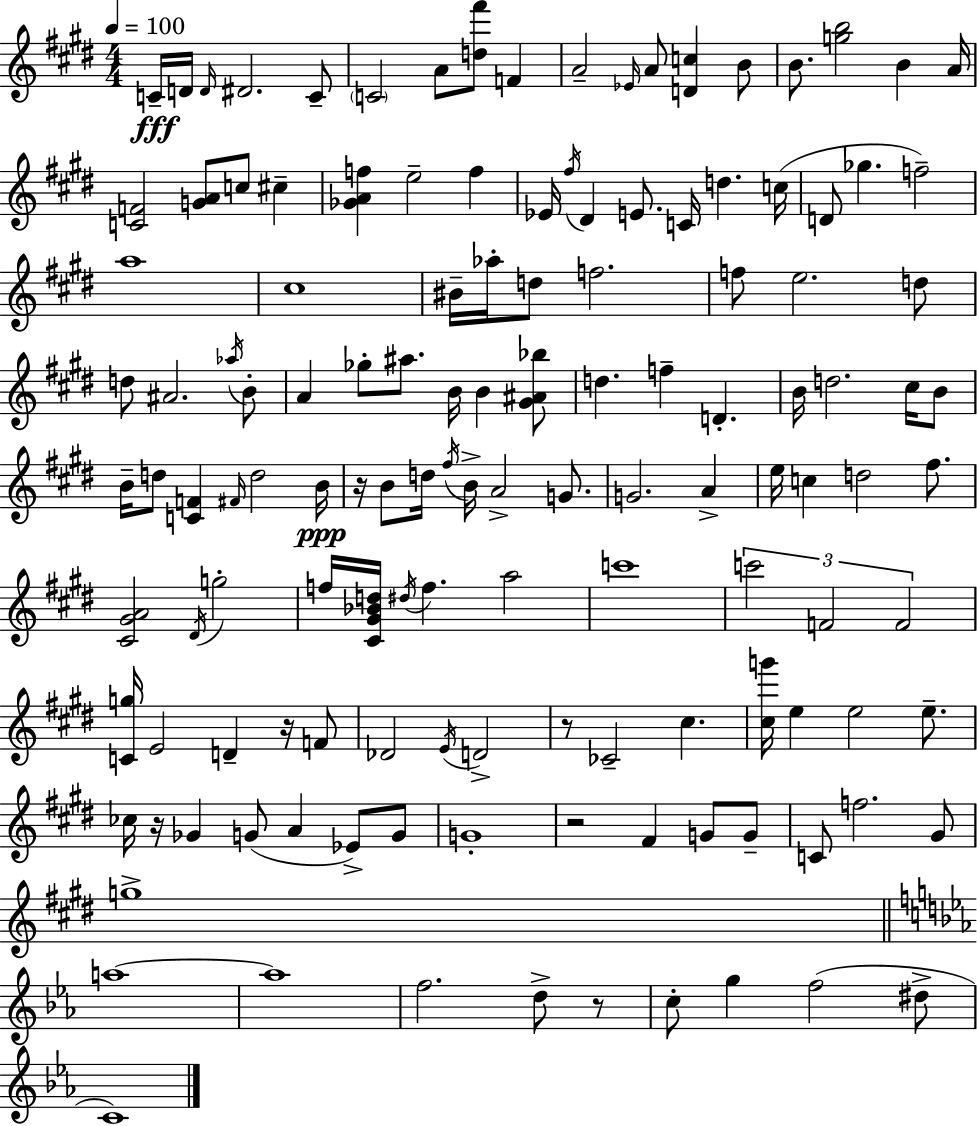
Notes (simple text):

C4/s D4/s {D4/s} D#4/h. C4/e C4/h A4/e [D5,F#6]/e F4/q A4/h {Eb4/s} A4/e [D4,C5]/q B4/e B4/e. [G5,B5]/h B4/q A4/s [C4,F4]/h [G4,A4]/e C5/e C#5/q [Gb4,A4,F5]/q E5/h F5/q Eb4/s {F#5/s} D#4/q E4/e. C4/s D5/q. C5/s D4/e Gb5/q. F5/h A5/w C#5/w B#4/s Ab5/s D5/e F5/h. F5/e E5/h. D5/e D5/e A#4/h. {Ab5/s} B4/e A4/q Gb5/e A#5/e. B4/s B4/q [G#4,A#4,Bb5]/e D5/q. F5/q D4/q. B4/s D5/h. C#5/s B4/e B4/s D5/e [C4,F4]/q {F#4/s} D5/h B4/s R/s B4/e D5/s {F#5/s} B4/s A4/h G4/e. G4/h. A4/q E5/s C5/q D5/h F#5/e. [C#4,G#4,A4]/h {D#4/s} G5/h F5/s [C#4,G#4,Bb4,D5]/s {D#5/s} F5/q. A5/h C6/w 3(C6/h F4/h F4/h) [C4,G5]/s E4/h D4/q R/s F4/e Db4/h {E4/s} D4/h R/e Cb4/h C#5/q. [C#5,G6]/s E5/q E5/h E5/e. Cb5/s R/s Gb4/q G4/e A4/q Eb4/e G4/e G4/w R/h F#4/q G4/e G4/e C4/e F5/h. G#4/e G5/w A5/w A5/w F5/h. D5/e R/e C5/e G5/q F5/h D#5/e C4/w